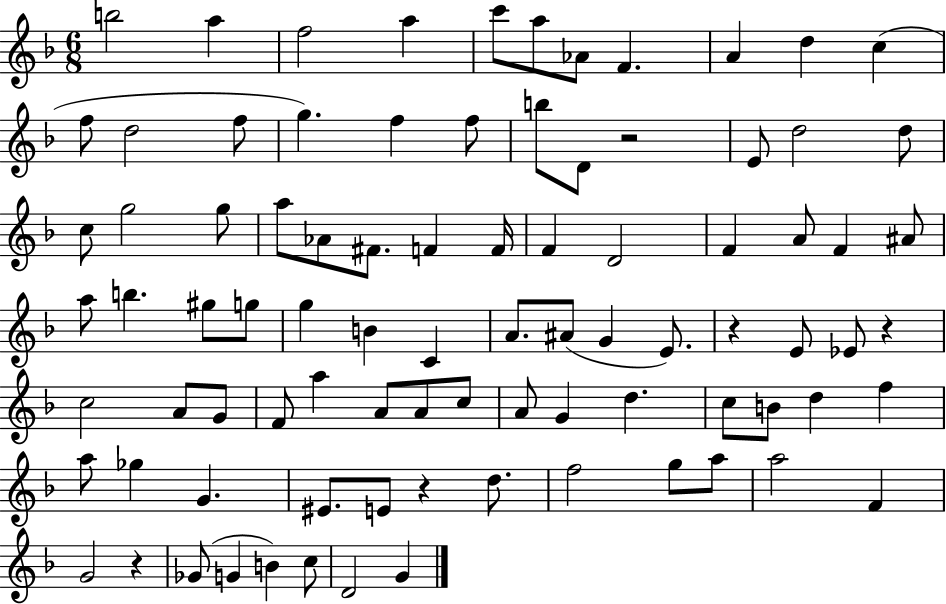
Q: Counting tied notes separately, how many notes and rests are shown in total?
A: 87